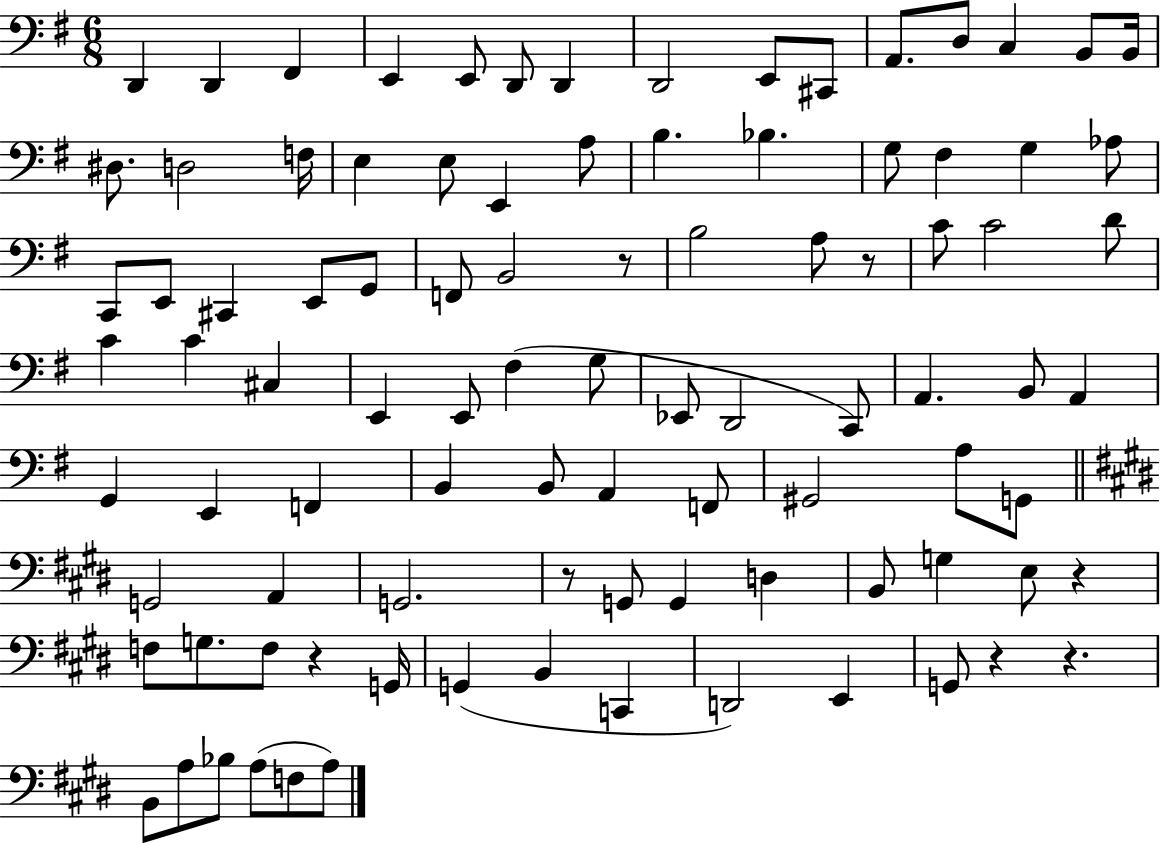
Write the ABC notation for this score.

X:1
T:
M:6/8
L:1/8
K:G clef=bass
D,,2 D,,2 F,,2 | E,,2 E,, D,, D,,2 | D,,4 E,, ^C,, | A,,3/2 D, C,2 B,, B,,/2 |
^D,3/2 =D,4 =F,/2 | E,2 E, E,,2 A, | B,3 _B,3 | G, F,2 G,2 _A, |
C,, E,, ^C,,2 E,, G,, | =F,, B,,4 z | B,4 A, z | C C4 D |
C2 C2 ^C,2 | E,,2 E,, (F,2 G, | _E,, D,,4 C,,) | A,,3 B,, A,,2 |
G,,2 E,,2 =F,,2 | B,,2 B,, A,,2 =F,, | ^G,,4 A, =G,, ||
K:E clef=bass
=G,,4 A,,2 | =G,,6 | z =G,, =G,,2 =D,2 | B,, =G,2 E, z2 |
=F, =G,3/2 =F, z2 =G,,/2 | (=G,,2 B,,2 =C,,2 | =D,,4) E,,2 | =G,, z2 z3 |
B,, A, _B, (A, =F, A,) |]